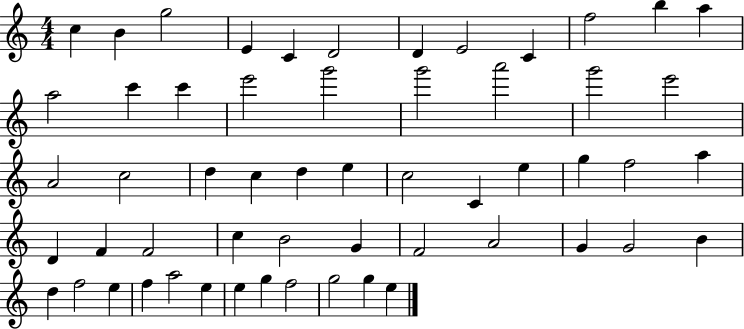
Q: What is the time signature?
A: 4/4